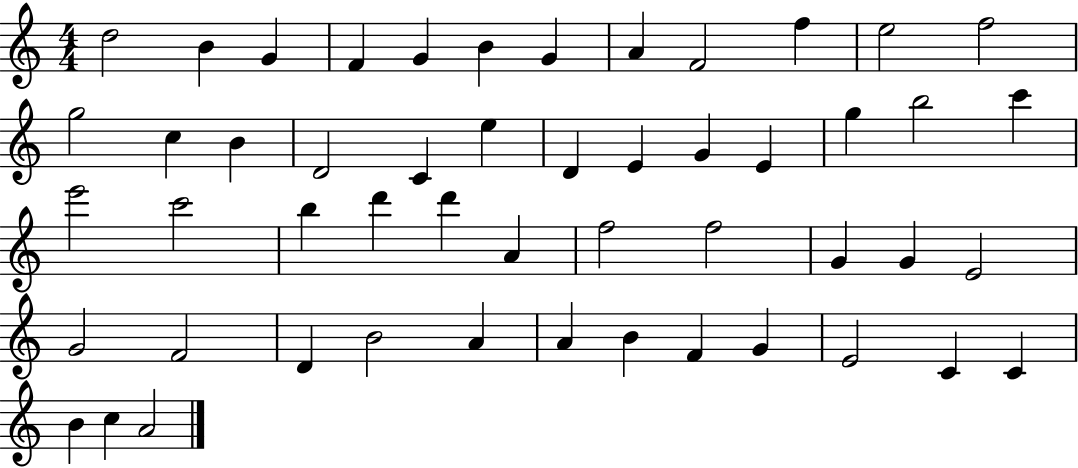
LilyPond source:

{
  \clef treble
  \numericTimeSignature
  \time 4/4
  \key c \major
  d''2 b'4 g'4 | f'4 g'4 b'4 g'4 | a'4 f'2 f''4 | e''2 f''2 | \break g''2 c''4 b'4 | d'2 c'4 e''4 | d'4 e'4 g'4 e'4 | g''4 b''2 c'''4 | \break e'''2 c'''2 | b''4 d'''4 d'''4 a'4 | f''2 f''2 | g'4 g'4 e'2 | \break g'2 f'2 | d'4 b'2 a'4 | a'4 b'4 f'4 g'4 | e'2 c'4 c'4 | \break b'4 c''4 a'2 | \bar "|."
}